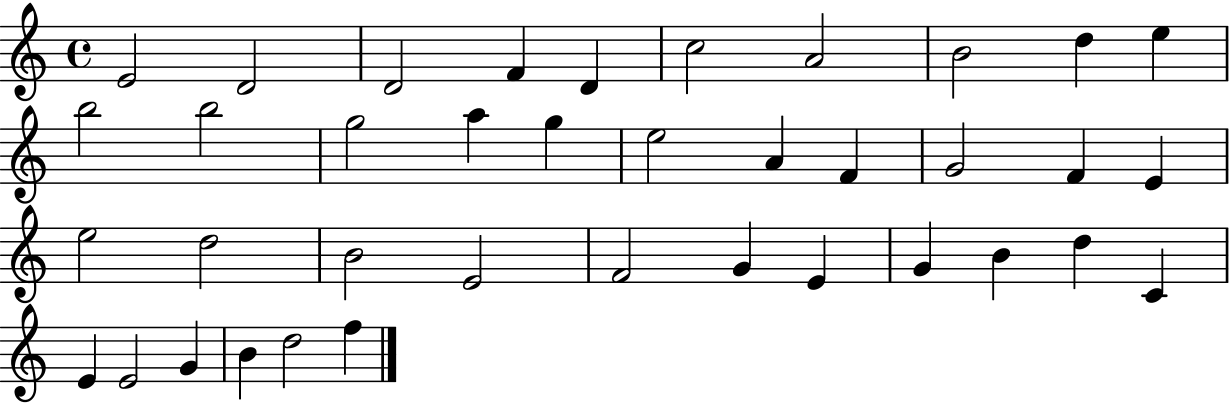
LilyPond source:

{
  \clef treble
  \time 4/4
  \defaultTimeSignature
  \key c \major
  e'2 d'2 | d'2 f'4 d'4 | c''2 a'2 | b'2 d''4 e''4 | \break b''2 b''2 | g''2 a''4 g''4 | e''2 a'4 f'4 | g'2 f'4 e'4 | \break e''2 d''2 | b'2 e'2 | f'2 g'4 e'4 | g'4 b'4 d''4 c'4 | \break e'4 e'2 g'4 | b'4 d''2 f''4 | \bar "|."
}